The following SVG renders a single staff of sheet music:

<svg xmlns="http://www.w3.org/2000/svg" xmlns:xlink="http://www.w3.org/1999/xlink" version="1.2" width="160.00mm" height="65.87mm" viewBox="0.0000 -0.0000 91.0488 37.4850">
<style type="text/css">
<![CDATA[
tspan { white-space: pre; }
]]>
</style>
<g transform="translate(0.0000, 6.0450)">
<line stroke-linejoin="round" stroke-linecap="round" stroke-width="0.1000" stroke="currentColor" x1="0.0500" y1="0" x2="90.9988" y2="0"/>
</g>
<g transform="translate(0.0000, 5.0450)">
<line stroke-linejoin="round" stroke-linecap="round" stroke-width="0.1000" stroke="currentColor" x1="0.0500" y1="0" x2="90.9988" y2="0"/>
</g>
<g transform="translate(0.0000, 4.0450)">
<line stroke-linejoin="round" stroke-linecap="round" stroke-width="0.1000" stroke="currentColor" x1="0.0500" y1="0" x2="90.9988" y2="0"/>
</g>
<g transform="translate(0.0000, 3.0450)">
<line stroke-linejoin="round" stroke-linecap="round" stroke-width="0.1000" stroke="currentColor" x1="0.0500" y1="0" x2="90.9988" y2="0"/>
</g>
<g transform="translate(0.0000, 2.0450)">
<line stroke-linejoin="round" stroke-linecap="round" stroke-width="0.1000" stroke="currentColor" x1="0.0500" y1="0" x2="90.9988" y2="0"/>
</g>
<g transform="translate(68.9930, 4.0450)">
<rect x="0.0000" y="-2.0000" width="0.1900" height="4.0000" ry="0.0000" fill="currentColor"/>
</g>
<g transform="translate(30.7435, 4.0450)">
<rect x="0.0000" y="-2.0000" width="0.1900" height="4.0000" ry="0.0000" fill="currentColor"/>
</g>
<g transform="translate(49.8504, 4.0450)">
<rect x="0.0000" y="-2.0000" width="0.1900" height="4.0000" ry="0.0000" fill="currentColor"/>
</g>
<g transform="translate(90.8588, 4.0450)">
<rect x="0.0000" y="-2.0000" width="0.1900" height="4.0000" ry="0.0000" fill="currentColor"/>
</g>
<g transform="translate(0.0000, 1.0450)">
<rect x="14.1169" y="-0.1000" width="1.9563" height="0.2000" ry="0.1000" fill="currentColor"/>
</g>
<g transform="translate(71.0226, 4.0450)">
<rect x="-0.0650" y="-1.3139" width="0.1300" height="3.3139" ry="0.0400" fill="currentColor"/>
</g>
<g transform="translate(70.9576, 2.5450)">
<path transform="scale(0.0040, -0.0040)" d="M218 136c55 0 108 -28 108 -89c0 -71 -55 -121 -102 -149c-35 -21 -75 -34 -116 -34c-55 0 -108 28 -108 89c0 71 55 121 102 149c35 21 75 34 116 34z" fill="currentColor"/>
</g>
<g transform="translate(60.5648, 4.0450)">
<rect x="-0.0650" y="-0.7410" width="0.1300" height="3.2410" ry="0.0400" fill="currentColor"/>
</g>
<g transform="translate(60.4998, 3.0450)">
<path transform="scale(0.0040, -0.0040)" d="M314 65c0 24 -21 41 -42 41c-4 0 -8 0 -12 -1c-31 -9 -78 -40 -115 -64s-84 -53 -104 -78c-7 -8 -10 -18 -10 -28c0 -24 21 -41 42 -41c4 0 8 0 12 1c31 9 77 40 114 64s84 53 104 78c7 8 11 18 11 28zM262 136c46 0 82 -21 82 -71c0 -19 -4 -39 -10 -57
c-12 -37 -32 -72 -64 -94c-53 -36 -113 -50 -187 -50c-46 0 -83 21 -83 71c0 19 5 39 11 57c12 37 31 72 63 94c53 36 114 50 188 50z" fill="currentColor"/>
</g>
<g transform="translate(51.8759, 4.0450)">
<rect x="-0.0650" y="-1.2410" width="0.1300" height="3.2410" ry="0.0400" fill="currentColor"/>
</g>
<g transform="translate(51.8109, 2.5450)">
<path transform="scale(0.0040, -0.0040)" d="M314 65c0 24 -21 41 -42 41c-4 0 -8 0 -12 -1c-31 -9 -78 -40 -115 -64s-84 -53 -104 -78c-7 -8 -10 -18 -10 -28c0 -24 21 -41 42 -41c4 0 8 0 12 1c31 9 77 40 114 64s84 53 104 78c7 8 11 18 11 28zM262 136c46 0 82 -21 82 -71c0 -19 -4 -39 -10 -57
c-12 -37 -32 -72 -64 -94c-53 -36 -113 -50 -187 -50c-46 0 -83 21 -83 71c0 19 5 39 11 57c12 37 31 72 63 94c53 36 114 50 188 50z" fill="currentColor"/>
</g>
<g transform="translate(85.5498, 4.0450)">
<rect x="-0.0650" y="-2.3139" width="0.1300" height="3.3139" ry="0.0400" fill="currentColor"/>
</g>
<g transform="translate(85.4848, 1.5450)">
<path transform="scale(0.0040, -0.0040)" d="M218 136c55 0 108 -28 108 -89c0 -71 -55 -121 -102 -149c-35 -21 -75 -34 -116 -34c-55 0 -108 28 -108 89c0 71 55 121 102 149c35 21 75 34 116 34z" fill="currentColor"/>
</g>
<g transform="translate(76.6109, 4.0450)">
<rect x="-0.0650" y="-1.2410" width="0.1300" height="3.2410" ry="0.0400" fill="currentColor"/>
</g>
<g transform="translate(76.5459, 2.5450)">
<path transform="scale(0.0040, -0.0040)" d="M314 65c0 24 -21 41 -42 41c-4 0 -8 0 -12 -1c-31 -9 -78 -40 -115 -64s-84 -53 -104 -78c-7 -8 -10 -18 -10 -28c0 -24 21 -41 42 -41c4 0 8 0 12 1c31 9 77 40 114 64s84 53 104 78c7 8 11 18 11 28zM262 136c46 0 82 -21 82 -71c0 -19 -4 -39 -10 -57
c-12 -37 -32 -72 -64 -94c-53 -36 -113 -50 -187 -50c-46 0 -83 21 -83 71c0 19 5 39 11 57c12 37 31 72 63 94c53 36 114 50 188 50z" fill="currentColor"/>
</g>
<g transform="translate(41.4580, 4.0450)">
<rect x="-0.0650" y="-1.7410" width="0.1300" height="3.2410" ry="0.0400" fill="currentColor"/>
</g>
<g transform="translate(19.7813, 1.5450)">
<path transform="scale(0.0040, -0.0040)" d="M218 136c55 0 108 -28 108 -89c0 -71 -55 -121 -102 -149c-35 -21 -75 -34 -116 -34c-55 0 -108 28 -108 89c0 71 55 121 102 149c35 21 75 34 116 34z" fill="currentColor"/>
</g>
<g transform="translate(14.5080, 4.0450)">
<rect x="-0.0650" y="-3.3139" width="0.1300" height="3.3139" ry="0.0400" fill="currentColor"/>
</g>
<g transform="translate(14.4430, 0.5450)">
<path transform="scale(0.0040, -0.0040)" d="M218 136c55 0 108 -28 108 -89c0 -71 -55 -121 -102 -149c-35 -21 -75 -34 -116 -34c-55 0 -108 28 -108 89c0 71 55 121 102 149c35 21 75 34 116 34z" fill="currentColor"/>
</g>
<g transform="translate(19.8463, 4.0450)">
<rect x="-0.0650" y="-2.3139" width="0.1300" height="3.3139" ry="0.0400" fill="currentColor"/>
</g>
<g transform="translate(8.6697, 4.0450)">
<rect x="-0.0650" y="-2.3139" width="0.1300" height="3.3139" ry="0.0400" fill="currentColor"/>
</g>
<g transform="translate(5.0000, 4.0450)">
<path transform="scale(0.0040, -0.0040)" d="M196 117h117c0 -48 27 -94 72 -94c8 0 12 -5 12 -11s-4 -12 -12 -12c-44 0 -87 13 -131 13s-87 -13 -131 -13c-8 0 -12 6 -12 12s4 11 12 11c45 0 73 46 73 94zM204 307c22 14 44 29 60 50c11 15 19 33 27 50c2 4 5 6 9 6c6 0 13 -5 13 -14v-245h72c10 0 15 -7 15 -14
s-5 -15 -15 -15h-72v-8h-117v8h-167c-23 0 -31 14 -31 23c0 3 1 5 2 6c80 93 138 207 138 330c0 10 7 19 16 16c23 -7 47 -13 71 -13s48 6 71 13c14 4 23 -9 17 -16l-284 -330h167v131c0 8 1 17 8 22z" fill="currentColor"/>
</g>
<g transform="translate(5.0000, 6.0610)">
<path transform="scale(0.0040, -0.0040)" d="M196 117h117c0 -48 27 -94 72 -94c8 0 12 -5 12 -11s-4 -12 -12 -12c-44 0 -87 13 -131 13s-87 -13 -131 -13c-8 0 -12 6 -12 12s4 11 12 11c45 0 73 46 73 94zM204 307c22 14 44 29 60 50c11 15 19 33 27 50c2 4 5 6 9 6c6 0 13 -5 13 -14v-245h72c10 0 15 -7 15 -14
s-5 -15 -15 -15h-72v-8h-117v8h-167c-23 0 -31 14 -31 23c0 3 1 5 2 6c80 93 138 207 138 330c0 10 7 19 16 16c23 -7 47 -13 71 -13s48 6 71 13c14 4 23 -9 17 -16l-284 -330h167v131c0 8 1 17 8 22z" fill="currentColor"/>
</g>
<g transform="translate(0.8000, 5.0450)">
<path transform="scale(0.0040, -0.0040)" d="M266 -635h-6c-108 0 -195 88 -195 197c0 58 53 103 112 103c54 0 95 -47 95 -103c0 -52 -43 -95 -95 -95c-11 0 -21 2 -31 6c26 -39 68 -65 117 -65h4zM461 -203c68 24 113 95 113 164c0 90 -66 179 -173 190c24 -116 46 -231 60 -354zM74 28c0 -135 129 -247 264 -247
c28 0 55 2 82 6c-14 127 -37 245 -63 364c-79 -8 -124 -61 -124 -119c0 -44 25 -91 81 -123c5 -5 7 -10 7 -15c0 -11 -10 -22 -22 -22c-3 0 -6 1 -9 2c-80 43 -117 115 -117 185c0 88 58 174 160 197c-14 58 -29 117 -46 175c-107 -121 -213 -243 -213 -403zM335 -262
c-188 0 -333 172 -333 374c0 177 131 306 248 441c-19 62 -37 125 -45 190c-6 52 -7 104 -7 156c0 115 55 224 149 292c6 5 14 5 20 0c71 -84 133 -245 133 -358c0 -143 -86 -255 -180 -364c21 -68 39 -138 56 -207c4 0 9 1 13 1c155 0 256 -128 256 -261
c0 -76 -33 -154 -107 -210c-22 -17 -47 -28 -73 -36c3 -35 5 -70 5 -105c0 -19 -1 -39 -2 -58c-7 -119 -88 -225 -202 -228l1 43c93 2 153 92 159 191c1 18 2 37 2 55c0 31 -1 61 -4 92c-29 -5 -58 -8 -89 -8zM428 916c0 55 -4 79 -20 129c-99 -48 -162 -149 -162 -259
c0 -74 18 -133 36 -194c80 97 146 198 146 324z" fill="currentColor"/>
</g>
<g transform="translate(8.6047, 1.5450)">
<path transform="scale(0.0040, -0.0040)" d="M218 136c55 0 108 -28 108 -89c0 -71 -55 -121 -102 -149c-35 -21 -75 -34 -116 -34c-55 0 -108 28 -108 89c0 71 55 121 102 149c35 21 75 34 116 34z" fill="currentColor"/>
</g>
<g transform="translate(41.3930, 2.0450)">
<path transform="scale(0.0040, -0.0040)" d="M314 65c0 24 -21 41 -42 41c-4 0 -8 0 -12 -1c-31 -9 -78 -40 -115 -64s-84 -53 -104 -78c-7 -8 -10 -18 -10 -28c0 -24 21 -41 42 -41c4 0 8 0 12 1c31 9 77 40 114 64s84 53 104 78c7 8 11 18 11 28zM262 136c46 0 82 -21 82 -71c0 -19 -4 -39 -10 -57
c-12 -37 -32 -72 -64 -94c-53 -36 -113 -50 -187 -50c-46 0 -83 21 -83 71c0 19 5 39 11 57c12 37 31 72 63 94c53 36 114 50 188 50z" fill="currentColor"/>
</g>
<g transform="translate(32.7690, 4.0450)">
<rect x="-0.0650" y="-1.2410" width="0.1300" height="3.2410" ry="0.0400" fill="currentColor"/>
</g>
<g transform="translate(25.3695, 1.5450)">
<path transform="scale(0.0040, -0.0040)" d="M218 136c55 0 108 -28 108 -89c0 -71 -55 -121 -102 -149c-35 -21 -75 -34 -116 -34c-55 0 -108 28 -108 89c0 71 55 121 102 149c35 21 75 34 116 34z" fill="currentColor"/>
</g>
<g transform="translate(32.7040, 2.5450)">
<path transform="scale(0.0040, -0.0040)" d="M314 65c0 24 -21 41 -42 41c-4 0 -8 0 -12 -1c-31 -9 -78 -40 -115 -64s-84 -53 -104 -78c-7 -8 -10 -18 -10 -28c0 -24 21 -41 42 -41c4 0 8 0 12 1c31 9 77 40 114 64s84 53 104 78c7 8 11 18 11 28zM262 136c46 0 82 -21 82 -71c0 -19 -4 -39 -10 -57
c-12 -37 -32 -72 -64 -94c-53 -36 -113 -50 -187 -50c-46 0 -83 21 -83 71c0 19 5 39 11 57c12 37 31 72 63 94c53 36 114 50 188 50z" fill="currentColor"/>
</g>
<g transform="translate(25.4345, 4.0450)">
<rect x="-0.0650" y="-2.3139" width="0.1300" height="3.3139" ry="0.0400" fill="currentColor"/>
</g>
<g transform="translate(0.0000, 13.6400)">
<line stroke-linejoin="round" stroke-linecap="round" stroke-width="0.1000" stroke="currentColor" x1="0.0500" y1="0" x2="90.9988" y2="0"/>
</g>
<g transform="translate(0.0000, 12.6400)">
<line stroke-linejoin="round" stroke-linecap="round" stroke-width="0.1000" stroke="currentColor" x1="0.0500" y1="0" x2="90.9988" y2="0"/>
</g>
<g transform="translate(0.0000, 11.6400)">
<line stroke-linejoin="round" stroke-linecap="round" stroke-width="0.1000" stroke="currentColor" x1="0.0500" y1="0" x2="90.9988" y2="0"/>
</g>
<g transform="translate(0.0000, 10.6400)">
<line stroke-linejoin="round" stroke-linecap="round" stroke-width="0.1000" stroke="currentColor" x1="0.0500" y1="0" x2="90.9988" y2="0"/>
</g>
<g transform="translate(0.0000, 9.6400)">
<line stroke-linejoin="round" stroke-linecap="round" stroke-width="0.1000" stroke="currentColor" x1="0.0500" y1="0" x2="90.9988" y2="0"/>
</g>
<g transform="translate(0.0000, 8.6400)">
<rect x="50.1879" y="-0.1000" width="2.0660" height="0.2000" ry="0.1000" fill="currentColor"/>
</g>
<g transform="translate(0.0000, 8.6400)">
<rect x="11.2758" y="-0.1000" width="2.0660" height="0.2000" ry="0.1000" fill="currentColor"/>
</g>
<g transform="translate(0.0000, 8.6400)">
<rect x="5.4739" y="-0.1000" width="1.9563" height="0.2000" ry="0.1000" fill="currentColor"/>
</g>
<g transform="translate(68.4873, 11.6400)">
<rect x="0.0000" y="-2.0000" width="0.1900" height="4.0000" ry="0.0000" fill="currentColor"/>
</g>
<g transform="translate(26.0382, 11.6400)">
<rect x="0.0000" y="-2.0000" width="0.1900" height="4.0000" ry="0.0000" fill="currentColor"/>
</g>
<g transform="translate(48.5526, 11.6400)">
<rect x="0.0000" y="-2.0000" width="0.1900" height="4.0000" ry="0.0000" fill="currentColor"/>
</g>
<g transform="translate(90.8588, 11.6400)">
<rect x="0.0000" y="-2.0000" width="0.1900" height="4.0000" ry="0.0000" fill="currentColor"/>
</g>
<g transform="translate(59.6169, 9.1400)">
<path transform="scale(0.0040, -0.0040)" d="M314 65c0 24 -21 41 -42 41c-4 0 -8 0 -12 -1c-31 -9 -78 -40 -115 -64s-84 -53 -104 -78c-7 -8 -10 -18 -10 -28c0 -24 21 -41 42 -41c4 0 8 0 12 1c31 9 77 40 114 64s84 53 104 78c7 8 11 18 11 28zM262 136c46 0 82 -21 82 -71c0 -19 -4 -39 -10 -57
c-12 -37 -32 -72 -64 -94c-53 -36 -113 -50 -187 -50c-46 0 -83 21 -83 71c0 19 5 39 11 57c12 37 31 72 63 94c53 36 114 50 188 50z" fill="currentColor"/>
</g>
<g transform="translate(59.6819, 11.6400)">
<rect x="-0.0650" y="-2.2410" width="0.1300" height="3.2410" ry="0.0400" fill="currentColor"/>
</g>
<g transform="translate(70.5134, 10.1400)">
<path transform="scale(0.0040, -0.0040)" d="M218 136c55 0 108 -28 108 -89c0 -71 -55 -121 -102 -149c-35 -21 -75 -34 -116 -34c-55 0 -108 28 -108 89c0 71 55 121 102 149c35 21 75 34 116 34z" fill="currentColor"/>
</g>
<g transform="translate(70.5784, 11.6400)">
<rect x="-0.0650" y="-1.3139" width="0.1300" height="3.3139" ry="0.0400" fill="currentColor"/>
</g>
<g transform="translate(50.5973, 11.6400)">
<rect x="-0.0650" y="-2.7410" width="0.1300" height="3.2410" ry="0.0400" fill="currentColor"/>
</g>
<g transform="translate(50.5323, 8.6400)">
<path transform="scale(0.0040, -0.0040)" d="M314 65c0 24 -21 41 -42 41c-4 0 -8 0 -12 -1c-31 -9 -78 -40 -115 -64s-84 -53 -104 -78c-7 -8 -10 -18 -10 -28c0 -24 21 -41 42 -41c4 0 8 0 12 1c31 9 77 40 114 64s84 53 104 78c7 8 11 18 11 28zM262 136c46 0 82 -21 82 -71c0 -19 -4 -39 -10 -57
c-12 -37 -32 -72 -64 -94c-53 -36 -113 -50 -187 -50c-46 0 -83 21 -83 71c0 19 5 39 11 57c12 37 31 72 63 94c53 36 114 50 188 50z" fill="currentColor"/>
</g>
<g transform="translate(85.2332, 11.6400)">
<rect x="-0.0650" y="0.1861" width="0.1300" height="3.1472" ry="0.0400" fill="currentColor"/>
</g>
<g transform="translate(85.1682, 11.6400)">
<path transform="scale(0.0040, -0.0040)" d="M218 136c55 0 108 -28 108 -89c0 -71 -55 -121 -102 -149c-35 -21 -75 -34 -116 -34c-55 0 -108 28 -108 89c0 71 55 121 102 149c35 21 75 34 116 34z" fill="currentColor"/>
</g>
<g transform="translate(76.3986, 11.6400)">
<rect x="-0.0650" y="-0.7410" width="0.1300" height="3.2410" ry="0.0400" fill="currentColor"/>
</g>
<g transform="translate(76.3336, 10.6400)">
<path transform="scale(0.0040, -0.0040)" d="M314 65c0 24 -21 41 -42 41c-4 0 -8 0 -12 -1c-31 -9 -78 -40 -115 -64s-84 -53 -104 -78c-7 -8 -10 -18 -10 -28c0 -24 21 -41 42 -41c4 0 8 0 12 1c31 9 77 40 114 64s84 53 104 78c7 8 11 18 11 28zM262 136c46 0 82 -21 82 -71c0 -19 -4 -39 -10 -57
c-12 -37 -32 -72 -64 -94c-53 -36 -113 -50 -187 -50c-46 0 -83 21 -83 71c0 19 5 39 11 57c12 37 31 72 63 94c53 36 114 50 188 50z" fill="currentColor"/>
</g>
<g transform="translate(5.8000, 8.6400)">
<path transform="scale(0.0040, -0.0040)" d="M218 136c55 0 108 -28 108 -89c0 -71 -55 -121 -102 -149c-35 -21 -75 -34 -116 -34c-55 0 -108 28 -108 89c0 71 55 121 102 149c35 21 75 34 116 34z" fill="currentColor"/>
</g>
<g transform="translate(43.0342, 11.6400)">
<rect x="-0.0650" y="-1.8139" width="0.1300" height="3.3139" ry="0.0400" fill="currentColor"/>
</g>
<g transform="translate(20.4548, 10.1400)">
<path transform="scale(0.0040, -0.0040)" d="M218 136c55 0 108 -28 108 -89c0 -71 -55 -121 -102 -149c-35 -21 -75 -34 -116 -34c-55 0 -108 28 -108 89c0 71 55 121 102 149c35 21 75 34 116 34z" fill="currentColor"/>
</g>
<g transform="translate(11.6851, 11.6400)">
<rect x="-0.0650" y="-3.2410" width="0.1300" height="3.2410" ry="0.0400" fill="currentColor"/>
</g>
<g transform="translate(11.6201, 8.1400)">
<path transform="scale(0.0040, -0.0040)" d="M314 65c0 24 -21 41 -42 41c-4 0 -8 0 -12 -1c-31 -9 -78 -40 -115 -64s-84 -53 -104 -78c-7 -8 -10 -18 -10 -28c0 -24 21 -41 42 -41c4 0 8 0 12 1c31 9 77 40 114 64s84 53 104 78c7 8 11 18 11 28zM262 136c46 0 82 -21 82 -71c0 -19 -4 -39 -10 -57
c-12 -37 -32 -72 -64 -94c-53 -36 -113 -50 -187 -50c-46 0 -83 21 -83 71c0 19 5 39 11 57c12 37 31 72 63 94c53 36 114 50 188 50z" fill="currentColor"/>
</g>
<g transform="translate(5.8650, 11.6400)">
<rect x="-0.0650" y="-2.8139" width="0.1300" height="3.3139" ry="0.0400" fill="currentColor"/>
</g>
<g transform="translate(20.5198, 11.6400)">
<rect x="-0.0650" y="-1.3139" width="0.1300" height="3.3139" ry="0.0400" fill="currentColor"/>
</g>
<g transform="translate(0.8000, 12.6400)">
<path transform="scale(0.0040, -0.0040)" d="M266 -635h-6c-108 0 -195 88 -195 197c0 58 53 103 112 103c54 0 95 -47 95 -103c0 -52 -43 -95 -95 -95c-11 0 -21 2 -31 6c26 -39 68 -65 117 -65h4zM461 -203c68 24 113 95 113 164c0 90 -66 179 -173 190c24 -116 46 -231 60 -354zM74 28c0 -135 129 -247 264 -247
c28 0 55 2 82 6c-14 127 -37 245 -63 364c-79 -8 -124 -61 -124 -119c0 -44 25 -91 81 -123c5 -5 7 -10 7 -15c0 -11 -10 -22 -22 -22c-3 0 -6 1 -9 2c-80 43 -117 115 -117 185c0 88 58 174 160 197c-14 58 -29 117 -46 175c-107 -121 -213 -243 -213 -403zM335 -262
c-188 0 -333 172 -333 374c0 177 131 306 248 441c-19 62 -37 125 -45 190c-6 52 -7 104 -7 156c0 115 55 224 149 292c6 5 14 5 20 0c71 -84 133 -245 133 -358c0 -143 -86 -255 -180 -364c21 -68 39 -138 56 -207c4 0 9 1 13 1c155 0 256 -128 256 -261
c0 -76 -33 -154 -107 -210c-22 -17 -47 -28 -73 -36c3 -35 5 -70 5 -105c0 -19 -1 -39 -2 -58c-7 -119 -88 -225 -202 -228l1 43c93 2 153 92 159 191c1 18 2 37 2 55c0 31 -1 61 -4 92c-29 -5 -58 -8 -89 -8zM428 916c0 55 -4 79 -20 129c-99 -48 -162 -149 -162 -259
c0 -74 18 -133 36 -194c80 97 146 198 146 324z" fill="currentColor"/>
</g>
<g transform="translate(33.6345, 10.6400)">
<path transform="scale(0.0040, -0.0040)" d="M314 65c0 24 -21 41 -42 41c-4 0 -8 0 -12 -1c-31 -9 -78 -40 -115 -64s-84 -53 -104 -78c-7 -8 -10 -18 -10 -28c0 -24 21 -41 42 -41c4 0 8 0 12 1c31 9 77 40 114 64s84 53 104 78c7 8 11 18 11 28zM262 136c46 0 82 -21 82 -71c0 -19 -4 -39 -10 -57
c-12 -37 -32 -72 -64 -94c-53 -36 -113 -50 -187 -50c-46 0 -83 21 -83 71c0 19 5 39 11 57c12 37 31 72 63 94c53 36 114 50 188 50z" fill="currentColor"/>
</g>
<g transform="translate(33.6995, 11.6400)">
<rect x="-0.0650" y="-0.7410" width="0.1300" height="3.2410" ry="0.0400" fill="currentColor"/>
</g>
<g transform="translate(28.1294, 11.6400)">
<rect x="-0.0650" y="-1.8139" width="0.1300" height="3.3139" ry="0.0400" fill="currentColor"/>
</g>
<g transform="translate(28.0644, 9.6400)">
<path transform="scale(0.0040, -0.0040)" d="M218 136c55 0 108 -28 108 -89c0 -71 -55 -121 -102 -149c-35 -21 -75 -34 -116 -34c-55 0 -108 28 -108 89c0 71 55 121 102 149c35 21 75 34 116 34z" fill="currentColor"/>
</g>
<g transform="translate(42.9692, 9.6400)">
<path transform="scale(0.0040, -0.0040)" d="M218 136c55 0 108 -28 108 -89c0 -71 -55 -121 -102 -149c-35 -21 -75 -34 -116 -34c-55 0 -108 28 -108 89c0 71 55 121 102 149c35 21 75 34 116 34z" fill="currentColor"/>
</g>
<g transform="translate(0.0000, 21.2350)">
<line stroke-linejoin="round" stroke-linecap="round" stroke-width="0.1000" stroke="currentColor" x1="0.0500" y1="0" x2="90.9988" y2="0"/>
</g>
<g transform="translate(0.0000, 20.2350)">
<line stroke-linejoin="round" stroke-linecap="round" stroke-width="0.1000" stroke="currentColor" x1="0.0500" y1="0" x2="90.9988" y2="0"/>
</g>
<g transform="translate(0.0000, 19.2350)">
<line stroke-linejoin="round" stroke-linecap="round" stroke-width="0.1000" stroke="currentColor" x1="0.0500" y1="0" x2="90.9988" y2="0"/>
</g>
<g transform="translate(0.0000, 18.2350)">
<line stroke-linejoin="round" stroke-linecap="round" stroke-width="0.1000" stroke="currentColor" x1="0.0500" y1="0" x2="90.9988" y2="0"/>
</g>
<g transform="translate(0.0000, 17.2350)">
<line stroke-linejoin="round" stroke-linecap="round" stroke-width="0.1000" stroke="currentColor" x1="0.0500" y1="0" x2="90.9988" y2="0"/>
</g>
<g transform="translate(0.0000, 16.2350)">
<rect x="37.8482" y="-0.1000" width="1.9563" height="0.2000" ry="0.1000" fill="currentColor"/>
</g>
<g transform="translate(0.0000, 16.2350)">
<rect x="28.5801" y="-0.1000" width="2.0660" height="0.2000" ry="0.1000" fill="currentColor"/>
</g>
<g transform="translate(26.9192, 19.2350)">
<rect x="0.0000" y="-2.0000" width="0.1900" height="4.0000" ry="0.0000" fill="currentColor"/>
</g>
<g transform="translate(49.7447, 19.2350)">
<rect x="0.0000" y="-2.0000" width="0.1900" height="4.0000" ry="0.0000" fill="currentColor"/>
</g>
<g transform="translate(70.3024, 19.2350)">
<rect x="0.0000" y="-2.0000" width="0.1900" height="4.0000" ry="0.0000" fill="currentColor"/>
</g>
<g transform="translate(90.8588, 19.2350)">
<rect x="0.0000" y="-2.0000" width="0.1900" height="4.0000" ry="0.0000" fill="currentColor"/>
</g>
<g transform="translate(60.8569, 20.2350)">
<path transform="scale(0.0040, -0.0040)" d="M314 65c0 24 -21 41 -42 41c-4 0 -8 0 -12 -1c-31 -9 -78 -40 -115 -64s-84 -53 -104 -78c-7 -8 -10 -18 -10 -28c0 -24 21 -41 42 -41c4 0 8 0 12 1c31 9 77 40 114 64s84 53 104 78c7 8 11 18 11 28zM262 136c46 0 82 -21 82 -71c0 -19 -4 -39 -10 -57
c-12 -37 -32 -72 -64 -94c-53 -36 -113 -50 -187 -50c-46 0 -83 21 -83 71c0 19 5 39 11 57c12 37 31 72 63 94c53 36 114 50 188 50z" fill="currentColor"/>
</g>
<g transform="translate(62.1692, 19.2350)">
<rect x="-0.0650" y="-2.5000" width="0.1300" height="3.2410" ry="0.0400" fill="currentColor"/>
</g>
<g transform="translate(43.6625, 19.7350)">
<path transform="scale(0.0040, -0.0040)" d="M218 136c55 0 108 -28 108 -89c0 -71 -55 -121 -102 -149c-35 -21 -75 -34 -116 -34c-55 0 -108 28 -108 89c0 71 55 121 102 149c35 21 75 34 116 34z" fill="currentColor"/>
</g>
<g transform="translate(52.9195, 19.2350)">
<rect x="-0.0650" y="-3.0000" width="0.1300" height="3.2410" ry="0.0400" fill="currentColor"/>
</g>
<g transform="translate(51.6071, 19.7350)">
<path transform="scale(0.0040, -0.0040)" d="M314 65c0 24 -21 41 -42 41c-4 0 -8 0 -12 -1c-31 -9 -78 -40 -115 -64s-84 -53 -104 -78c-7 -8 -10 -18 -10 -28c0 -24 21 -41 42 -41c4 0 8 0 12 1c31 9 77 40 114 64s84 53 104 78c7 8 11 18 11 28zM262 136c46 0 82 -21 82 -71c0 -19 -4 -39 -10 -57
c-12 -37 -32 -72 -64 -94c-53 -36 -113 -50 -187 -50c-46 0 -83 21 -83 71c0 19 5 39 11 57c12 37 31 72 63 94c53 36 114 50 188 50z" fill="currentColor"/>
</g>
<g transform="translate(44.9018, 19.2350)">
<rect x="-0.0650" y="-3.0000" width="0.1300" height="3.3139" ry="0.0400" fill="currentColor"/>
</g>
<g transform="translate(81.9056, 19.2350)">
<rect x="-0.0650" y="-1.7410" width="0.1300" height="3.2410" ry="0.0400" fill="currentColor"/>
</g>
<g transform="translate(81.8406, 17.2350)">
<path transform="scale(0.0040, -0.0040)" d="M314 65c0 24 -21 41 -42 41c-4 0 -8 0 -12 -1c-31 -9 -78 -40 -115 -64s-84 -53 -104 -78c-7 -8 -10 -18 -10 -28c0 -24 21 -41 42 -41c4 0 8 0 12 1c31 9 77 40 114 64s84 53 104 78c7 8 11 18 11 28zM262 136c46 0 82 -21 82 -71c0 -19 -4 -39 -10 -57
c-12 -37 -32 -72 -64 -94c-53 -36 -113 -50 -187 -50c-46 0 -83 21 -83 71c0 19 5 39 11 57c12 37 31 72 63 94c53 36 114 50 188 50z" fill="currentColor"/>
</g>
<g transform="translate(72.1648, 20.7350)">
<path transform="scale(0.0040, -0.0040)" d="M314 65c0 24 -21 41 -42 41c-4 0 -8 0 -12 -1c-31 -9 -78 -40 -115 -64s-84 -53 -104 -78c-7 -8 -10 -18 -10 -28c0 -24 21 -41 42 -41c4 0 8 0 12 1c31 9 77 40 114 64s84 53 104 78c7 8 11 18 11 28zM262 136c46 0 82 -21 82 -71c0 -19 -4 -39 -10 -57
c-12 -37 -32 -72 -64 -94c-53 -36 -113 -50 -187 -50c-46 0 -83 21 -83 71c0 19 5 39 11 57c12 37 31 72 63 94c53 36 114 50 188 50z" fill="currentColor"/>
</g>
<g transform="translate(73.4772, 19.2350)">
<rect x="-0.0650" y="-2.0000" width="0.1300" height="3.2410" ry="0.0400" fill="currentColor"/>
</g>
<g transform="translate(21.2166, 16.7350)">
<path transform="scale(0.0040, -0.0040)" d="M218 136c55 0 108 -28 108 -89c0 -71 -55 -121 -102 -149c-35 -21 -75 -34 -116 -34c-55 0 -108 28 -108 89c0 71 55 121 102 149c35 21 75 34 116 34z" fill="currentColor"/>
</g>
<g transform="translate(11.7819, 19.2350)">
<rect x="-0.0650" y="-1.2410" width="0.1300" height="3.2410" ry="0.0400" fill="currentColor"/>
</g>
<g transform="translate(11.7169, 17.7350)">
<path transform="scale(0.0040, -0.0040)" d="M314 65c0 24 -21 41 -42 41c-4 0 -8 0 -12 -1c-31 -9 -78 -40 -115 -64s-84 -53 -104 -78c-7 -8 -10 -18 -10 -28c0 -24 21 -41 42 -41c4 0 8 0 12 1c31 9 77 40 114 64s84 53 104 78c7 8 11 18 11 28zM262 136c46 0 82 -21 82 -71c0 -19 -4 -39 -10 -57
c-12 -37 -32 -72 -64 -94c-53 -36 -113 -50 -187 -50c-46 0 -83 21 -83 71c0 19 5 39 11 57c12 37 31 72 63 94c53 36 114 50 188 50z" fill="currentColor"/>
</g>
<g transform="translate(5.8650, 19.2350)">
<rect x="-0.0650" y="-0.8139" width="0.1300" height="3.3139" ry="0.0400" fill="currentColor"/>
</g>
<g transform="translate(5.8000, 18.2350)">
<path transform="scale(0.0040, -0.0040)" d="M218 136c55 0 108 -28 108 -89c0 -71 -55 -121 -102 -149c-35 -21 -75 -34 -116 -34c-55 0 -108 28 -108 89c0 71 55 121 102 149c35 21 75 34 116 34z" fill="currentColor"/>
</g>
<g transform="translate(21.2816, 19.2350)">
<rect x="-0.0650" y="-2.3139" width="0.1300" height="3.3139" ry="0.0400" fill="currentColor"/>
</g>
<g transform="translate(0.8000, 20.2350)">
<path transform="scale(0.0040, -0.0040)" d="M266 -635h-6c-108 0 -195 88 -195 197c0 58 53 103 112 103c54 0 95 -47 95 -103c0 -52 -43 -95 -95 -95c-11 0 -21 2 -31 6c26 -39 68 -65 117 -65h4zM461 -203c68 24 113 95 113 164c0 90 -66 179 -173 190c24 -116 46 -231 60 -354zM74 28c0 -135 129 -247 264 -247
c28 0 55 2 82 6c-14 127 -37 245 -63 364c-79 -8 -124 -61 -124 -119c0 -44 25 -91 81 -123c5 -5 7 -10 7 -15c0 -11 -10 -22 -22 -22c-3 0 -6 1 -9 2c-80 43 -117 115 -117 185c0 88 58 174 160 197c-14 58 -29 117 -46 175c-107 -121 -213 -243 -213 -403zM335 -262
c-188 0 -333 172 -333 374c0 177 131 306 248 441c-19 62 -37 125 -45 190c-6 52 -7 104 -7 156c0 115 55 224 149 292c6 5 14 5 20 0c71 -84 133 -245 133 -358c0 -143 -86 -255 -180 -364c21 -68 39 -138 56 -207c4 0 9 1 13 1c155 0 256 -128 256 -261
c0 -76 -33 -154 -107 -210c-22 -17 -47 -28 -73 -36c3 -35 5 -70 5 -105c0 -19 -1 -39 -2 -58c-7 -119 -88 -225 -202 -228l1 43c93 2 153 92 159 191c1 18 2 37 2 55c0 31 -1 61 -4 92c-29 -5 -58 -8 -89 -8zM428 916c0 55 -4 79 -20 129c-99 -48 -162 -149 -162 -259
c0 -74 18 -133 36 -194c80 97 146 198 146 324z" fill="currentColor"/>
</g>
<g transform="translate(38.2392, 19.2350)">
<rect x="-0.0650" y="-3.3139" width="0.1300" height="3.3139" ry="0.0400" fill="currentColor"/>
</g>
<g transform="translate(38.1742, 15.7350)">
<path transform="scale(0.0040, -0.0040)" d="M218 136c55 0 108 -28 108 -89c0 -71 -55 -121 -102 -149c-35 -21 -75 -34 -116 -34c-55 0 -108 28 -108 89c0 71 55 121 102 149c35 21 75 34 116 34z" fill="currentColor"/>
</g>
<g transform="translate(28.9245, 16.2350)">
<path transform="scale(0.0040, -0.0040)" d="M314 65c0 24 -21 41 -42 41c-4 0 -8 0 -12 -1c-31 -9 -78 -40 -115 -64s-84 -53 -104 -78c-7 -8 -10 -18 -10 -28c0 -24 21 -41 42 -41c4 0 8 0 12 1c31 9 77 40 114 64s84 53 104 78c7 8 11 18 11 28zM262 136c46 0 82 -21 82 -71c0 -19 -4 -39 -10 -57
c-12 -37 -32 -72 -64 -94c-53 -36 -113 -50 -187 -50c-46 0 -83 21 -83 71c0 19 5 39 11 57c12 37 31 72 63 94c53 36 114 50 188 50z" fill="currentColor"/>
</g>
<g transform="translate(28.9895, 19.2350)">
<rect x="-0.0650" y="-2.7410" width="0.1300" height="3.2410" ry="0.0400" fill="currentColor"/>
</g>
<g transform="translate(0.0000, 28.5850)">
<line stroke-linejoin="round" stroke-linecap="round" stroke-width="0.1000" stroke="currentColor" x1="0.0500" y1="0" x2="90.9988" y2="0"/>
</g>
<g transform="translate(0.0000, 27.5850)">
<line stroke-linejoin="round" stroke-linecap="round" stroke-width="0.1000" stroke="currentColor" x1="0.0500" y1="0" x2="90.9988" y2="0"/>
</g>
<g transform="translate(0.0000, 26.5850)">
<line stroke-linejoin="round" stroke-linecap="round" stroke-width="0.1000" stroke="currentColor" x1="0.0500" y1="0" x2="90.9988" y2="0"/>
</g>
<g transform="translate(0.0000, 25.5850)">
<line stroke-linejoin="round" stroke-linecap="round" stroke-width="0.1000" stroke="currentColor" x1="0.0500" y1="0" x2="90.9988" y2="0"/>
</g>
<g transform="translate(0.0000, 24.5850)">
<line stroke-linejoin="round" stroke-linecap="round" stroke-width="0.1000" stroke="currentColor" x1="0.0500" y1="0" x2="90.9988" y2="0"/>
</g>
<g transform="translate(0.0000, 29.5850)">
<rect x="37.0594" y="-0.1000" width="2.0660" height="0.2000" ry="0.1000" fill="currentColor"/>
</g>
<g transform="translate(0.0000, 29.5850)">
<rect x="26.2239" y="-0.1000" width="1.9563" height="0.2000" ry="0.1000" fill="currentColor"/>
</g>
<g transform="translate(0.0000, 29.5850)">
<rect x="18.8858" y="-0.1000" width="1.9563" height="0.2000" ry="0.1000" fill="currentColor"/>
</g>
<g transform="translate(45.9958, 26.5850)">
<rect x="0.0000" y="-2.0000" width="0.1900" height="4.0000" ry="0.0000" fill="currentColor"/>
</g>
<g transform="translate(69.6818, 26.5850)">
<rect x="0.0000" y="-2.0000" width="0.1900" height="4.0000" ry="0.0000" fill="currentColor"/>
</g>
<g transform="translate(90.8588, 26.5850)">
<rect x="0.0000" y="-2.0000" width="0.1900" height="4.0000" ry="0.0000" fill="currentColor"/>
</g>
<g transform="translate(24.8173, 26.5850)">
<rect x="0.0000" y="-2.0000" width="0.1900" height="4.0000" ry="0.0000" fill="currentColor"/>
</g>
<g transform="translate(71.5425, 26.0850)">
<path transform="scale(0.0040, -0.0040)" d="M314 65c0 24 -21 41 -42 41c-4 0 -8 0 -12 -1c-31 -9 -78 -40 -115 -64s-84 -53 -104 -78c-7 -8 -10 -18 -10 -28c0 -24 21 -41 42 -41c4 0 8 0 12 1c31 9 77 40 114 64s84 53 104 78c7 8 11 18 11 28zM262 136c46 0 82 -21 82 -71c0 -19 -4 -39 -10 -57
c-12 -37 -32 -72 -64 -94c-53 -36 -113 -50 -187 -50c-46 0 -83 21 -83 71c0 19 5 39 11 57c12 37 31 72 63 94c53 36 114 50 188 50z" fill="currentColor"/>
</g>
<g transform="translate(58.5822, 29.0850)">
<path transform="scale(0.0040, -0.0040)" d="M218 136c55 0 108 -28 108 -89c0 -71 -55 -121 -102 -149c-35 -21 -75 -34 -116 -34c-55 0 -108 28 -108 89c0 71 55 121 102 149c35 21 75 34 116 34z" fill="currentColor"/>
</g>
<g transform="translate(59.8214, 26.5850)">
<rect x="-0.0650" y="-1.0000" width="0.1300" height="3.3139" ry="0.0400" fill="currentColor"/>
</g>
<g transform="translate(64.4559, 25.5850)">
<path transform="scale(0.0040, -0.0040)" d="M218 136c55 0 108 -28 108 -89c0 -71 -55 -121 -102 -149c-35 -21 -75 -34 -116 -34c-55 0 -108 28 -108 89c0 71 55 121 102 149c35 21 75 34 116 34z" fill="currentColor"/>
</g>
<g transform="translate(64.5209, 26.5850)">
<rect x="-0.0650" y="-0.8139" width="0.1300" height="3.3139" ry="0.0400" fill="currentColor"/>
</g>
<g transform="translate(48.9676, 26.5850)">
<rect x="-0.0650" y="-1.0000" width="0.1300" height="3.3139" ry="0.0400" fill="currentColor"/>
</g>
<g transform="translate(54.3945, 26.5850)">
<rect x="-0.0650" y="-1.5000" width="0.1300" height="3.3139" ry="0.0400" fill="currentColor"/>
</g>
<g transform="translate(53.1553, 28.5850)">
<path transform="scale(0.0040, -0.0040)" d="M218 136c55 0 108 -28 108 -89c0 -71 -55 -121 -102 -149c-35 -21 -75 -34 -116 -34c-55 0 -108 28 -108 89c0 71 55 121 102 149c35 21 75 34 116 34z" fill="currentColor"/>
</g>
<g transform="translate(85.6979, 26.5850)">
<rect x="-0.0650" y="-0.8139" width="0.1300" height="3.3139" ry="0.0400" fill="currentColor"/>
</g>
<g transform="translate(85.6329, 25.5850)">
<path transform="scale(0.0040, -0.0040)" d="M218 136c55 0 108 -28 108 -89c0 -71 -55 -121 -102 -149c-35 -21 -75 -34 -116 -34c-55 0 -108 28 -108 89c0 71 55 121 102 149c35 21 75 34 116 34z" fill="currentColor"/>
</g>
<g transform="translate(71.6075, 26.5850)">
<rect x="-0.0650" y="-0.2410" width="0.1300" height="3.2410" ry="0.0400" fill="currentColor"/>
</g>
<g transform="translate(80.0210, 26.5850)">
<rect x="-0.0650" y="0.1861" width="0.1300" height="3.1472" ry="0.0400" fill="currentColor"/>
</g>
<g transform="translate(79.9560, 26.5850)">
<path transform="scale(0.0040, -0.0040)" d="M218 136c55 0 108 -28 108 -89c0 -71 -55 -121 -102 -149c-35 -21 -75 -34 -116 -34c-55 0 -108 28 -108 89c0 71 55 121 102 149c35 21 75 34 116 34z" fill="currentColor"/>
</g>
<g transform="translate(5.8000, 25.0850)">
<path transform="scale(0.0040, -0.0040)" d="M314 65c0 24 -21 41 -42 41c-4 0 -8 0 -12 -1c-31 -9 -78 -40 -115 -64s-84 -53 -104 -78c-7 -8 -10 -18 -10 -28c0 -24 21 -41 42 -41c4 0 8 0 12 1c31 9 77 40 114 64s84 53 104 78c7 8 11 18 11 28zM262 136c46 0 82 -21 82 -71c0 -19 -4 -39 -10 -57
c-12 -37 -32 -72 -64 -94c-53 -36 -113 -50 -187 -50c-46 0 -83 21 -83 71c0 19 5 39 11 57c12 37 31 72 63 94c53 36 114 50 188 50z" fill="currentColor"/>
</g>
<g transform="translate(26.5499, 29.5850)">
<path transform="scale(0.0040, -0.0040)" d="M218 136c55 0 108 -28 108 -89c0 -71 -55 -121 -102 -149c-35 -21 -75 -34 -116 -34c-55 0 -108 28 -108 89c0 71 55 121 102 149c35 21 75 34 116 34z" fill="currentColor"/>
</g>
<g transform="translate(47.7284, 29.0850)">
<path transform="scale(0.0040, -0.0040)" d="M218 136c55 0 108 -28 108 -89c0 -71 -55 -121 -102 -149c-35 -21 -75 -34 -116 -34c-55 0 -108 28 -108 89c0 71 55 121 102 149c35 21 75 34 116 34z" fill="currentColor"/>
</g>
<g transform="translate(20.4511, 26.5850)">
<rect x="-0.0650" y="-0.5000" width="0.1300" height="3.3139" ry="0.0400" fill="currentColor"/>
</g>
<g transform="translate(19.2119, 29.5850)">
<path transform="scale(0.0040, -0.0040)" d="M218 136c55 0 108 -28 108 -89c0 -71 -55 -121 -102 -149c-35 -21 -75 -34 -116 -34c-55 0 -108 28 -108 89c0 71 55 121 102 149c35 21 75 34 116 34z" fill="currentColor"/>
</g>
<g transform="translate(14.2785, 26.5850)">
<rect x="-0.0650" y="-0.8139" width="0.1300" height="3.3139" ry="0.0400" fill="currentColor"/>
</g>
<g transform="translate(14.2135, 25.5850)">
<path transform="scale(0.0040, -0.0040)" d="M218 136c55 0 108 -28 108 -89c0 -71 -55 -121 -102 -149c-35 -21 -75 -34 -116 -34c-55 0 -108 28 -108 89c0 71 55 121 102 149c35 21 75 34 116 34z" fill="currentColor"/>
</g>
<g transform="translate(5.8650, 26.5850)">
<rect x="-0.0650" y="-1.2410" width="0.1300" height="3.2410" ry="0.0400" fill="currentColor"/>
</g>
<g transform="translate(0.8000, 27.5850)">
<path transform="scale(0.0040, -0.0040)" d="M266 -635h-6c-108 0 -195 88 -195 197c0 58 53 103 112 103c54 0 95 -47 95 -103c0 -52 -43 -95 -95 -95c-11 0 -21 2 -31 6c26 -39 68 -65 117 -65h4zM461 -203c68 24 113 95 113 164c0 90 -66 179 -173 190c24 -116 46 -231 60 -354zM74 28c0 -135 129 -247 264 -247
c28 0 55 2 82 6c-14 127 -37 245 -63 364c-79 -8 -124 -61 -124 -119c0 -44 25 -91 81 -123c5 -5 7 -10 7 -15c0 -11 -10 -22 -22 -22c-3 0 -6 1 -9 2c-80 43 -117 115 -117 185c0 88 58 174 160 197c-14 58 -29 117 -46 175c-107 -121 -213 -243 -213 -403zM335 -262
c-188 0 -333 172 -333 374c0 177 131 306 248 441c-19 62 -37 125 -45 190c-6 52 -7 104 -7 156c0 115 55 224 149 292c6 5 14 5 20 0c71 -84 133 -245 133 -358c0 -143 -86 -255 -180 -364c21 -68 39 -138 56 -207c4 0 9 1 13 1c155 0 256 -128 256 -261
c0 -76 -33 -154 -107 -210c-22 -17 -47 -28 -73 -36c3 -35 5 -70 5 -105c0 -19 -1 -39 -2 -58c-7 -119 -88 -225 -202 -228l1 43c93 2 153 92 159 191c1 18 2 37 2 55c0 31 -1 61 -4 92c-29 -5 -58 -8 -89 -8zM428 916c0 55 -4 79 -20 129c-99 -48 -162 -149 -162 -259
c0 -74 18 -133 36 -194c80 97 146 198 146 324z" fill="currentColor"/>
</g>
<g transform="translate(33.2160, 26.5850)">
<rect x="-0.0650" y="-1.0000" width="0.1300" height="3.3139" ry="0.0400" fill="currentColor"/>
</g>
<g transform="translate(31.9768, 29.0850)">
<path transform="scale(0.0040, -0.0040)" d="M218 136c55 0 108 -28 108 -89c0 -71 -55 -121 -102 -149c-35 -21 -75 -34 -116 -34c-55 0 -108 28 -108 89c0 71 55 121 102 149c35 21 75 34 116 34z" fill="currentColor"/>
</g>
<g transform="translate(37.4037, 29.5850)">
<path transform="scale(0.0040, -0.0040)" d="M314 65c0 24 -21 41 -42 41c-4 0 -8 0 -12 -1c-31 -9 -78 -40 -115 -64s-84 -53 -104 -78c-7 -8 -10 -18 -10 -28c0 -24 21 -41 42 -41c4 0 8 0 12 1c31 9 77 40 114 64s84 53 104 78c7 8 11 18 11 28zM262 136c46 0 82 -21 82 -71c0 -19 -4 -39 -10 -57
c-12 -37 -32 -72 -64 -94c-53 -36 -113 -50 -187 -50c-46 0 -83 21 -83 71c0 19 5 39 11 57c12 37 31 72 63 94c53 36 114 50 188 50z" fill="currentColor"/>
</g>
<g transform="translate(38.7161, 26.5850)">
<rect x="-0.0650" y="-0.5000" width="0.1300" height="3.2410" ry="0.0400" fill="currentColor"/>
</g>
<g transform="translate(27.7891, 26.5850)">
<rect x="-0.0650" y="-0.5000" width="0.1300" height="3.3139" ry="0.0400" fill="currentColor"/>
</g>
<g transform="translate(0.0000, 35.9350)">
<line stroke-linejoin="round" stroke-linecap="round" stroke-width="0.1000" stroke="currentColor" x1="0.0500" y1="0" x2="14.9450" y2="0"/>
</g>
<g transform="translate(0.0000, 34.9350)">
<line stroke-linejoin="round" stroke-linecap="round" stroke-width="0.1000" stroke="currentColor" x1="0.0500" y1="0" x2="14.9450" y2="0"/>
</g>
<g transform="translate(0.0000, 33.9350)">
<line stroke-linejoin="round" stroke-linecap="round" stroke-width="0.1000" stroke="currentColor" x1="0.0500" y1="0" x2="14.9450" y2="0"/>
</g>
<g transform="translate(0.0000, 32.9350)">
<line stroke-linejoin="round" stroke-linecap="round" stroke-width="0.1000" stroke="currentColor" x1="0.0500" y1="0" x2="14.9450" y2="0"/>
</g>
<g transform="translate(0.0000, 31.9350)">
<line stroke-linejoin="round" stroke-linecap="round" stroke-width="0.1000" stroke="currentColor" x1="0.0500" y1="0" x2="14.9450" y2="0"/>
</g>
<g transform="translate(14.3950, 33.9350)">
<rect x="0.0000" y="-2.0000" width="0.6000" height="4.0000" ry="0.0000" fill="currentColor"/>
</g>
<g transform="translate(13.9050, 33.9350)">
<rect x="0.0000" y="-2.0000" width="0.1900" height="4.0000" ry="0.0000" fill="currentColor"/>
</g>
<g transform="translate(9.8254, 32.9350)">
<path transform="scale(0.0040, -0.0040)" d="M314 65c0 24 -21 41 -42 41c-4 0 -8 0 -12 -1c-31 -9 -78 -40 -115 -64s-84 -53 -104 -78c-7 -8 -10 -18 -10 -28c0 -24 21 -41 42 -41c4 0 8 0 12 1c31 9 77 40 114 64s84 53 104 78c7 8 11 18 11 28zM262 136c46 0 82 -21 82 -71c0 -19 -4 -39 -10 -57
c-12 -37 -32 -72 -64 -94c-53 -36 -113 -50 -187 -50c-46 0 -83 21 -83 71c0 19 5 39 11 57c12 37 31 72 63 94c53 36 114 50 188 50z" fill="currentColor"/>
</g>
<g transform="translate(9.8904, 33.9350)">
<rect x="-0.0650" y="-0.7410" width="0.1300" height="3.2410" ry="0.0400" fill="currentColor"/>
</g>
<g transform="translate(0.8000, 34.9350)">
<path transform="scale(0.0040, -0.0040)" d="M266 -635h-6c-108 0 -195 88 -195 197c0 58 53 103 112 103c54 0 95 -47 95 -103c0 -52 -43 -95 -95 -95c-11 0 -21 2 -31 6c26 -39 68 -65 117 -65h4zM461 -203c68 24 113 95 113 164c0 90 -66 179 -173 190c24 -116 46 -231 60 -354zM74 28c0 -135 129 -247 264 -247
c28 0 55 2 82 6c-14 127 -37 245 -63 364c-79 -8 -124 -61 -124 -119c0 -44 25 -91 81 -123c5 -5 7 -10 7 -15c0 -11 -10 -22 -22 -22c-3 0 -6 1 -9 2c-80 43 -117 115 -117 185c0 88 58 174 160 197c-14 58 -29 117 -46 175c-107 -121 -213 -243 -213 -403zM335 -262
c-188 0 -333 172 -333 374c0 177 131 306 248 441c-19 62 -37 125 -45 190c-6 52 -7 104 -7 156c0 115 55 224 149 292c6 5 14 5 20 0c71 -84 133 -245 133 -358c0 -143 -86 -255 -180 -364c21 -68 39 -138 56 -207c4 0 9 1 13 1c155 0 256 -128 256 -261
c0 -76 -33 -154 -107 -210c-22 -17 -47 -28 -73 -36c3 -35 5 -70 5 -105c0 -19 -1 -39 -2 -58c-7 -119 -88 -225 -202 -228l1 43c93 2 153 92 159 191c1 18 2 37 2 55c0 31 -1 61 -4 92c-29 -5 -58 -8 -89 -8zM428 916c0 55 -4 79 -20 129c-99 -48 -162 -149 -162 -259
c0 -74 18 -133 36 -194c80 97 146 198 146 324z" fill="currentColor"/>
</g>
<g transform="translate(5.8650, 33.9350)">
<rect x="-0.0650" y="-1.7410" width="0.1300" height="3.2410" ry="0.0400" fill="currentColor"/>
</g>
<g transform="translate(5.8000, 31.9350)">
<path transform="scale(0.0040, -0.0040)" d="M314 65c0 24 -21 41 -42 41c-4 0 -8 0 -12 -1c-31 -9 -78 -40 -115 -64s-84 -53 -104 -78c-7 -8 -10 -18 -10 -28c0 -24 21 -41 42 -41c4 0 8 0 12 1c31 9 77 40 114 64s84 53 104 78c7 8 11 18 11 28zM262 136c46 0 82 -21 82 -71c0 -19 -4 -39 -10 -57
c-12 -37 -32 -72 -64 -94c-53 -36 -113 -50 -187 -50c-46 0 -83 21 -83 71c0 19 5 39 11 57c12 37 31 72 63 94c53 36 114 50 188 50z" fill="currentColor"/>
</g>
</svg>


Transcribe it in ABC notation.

X:1
T:
M:4/4
L:1/8
K:C
g2 b2 g2 g2 | e4 f4 | e4 d4 | e2 e4 g2 |
a2 b4 e2 | f2 d4 f2 | a4 g4 | e2 d4 B2 |
d2 e4 g2 | a4 b2 A2 | A4 G4 | F4 f4 |
e4 d2 C2 | C2 D2 C4 | D2 E2 D2 d2 | c4 B2 d2 |
f4 d4 |]